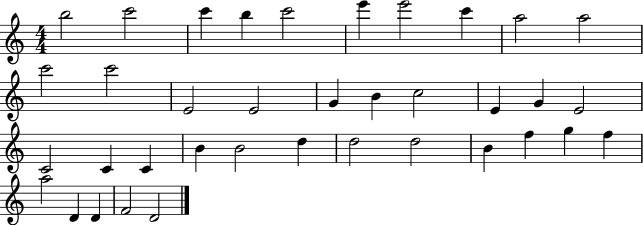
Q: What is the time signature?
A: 4/4